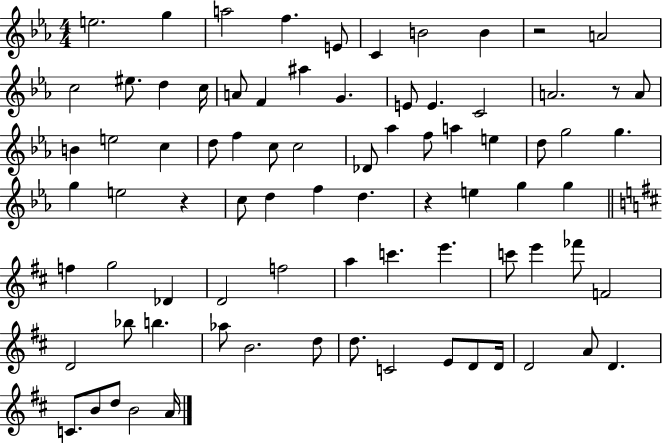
{
  \clef treble
  \numericTimeSignature
  \time 4/4
  \key ees \major
  e''2. g''4 | a''2 f''4. e'8 | c'4 b'2 b'4 | r2 a'2 | \break c''2 eis''8. d''4 c''16 | a'8 f'4 ais''4 g'4. | e'8 e'4. c'2 | a'2. r8 a'8 | \break b'4 e''2 c''4 | d''8 f''4 c''8 c''2 | des'8 aes''4 f''8 a''4 e''4 | d''8 g''2 g''4. | \break g''4 e''2 r4 | c''8 d''4 f''4 d''4. | r4 e''4 g''4 g''4 | \bar "||" \break \key d \major f''4 g''2 des'4 | d'2 f''2 | a''4 c'''4. e'''4. | c'''8 e'''4 fes'''8 f'2 | \break d'2 bes''8 b''4. | aes''8 b'2. d''8 | d''8. c'2 e'8 d'8 d'16 | d'2 a'8 d'4. | \break c'8. b'8 d''8 b'2 a'16 | \bar "|."
}